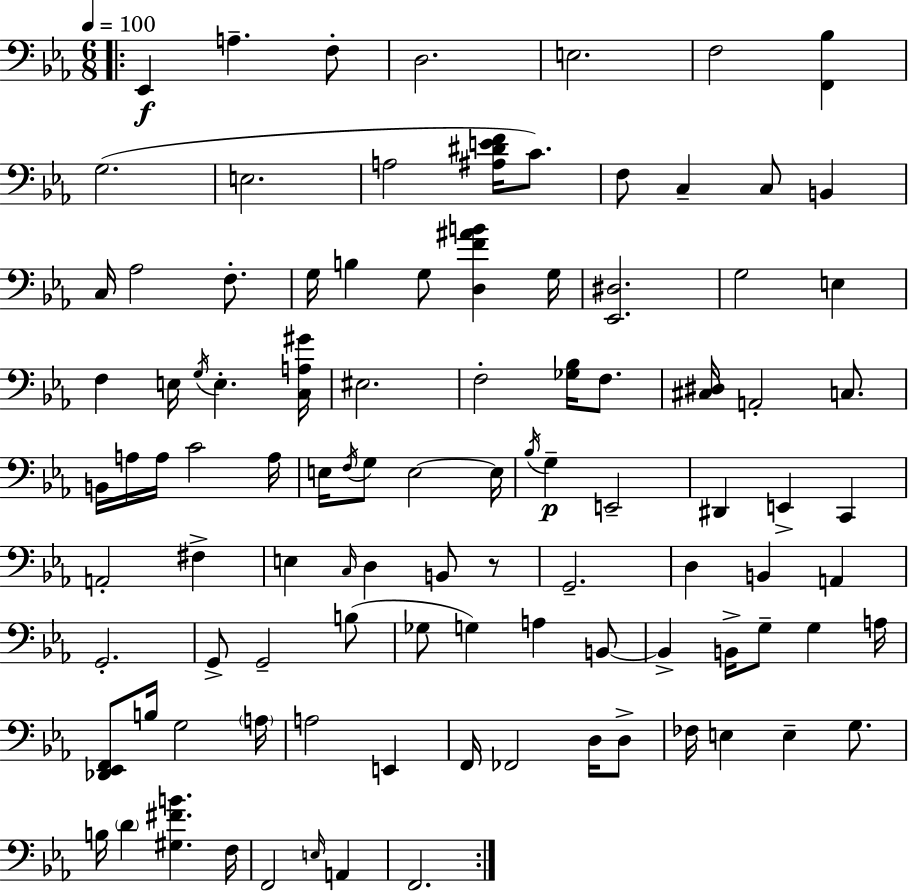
X:1
T:
M:6/8
L:1/8
Q:1/4=100
K:Cm clef=bass
|: !f!E,,2 !tenuto!=A,3 .F, | D,6 | =E,6 | F,4 [F,,B,]2 |
(G,6 | =E,6 | =A,4 [^A,^D=EF]/2 C3/2) | F, !tenuto!C,2 C, =B,,2 |
C,/2 A,4 .F,3/2 | G,/2 =B,2 G, [D,F^A=B]2 G,/2 | [E,,^D,]6 | G,4 =E,2 |
F,2 =E,/2 {/G,/2} .=E,3 [C,=A,^G]/2 | ^E,6 | .F,4 [_G,B,]/2 F,3/2 | [^C,^D,]/2 .=A,,4 =C,3/2 |
=B,,/2 =A,/2 =A,/2 C4 =A,/2 | =E,/2 {/F,/2} G, =E,4- =E,/2 | {/B,/2} !p!!tenuto!G,2 !tenuto!=E,,4 | ^D,,2 !accent!=E,,2 C,,2 |
.=A,,4 !accent!^F,2 | =E,2 {C,/2} D,2 =B,, z | !tenuto!G,,6 | D,2 =B,,2 =A,,2 |
.G,,6 | !accent!G,, !tenuto!G,,4 (=B, | _G, =G,2) =A,2 =B,,- | !accent!=B,,2 !accent!=B,,/2 !tenuto!G, G,2 =A,/2 |
[_D,,E,,F,,] =B,/2 G,4 =A,/2 | =A,4 =E,,2 | F,,/2 _F,,4 D,/2 !accent!D, | _F,/2 =E,2 !tenuto!=E,2 G,3/2 |
=B,/2 D2 [^G,^F=B]3 =F,/2 | F,,4 {=E,/2} =A,,2 | F,,6 :|